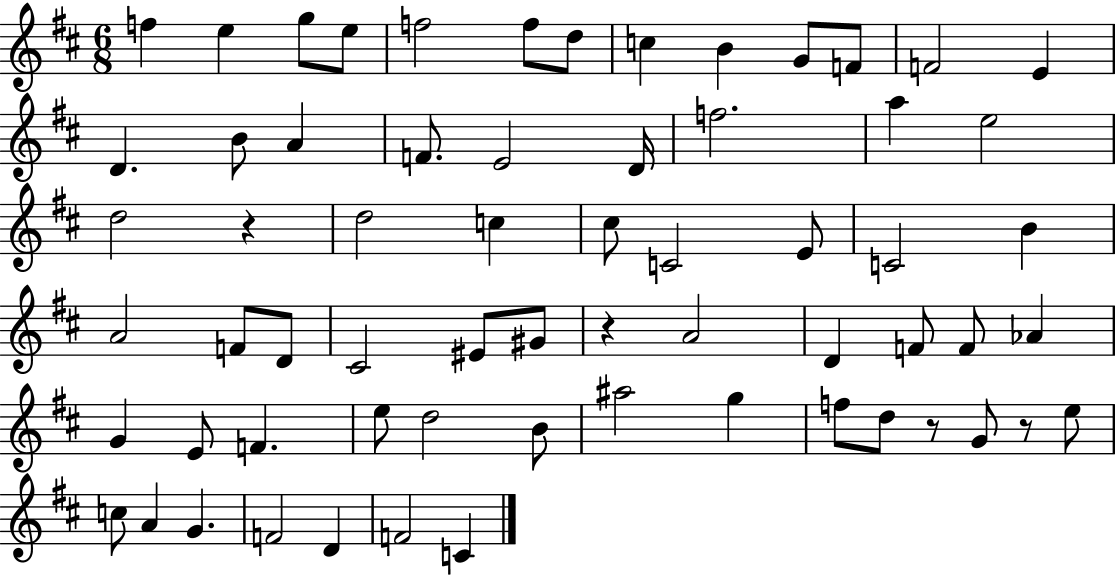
F5/q E5/q G5/e E5/e F5/h F5/e D5/e C5/q B4/q G4/e F4/e F4/h E4/q D4/q. B4/e A4/q F4/e. E4/h D4/s F5/h. A5/q E5/h D5/h R/q D5/h C5/q C#5/e C4/h E4/e C4/h B4/q A4/h F4/e D4/e C#4/h E#4/e G#4/e R/q A4/h D4/q F4/e F4/e Ab4/q G4/q E4/e F4/q. E5/e D5/h B4/e A#5/h G5/q F5/e D5/e R/e G4/e R/e E5/e C5/e A4/q G4/q. F4/h D4/q F4/h C4/q